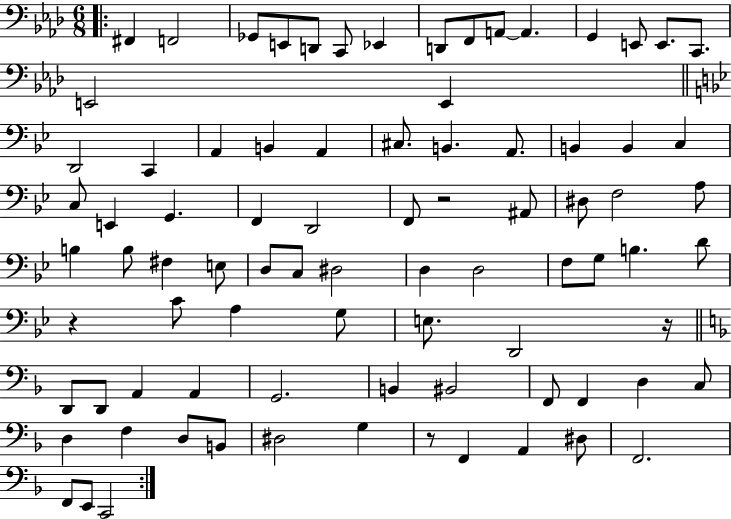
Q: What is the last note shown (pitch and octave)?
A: C2